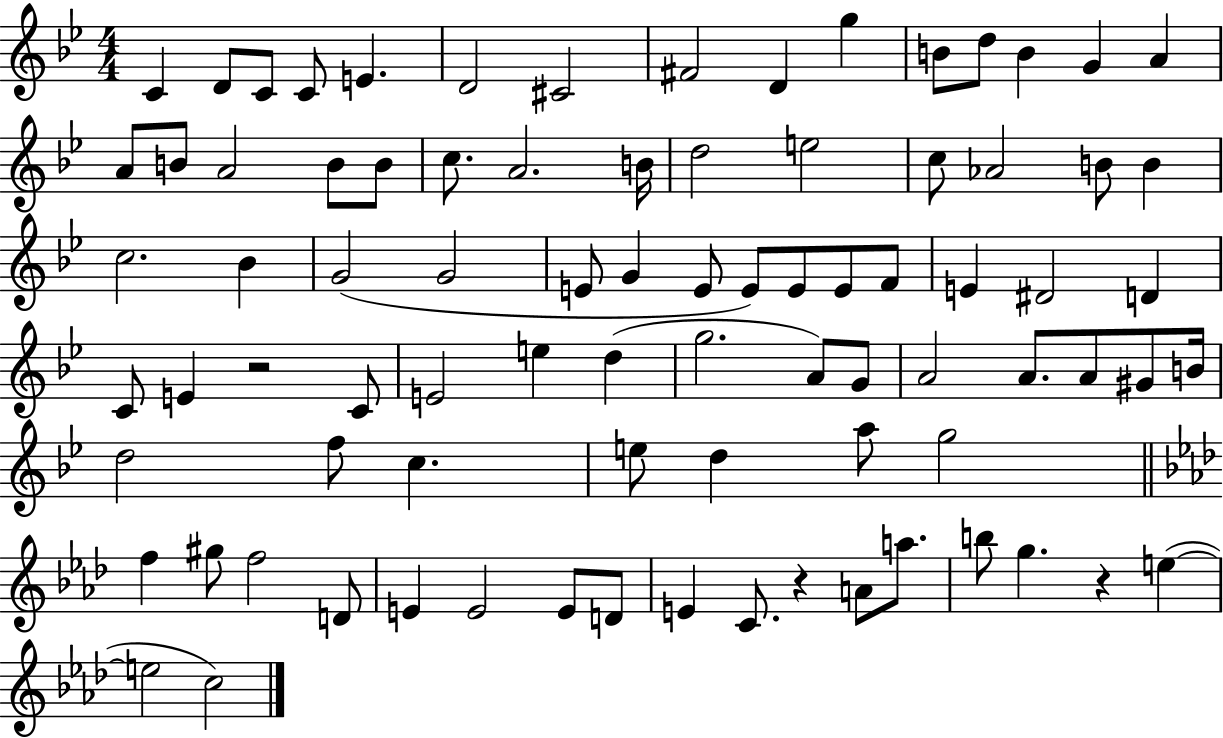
{
  \clef treble
  \numericTimeSignature
  \time 4/4
  \key bes \major
  c'4 d'8 c'8 c'8 e'4. | d'2 cis'2 | fis'2 d'4 g''4 | b'8 d''8 b'4 g'4 a'4 | \break a'8 b'8 a'2 b'8 b'8 | c''8. a'2. b'16 | d''2 e''2 | c''8 aes'2 b'8 b'4 | \break c''2. bes'4 | g'2( g'2 | e'8 g'4 e'8 e'8) e'8 e'8 f'8 | e'4 dis'2 d'4 | \break c'8 e'4 r2 c'8 | e'2 e''4 d''4( | g''2. a'8) g'8 | a'2 a'8. a'8 gis'8 b'16 | \break d''2 f''8 c''4. | e''8 d''4 a''8 g''2 | \bar "||" \break \key aes \major f''4 gis''8 f''2 d'8 | e'4 e'2 e'8 d'8 | e'4 c'8. r4 a'8 a''8. | b''8 g''4. r4 e''4~( | \break e''2 c''2) | \bar "|."
}